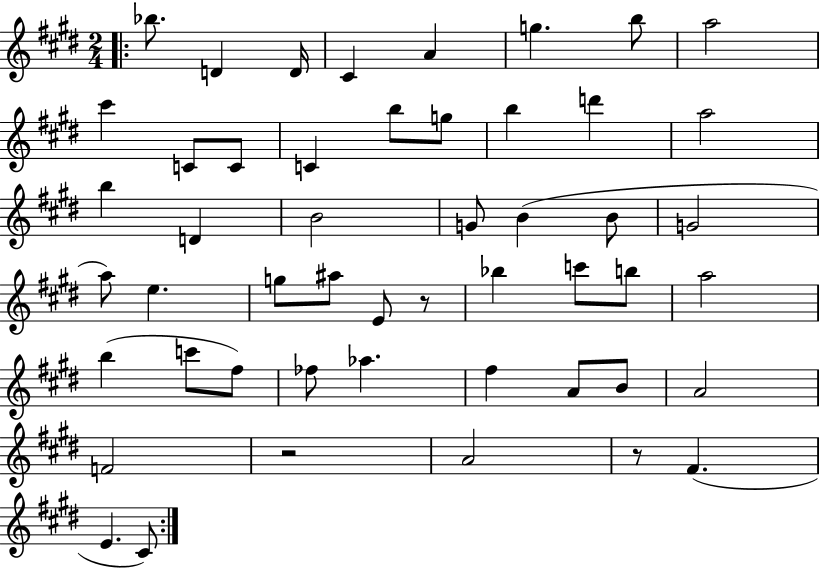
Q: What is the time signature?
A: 2/4